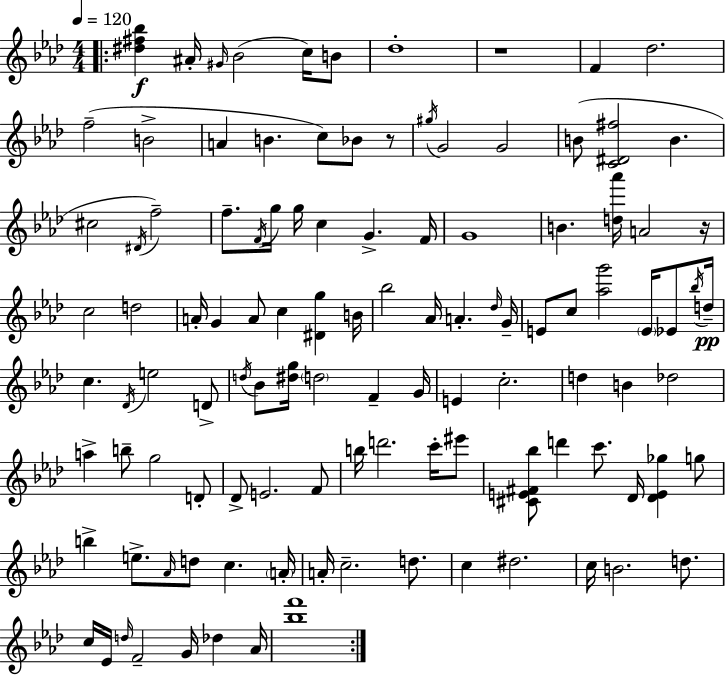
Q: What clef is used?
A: treble